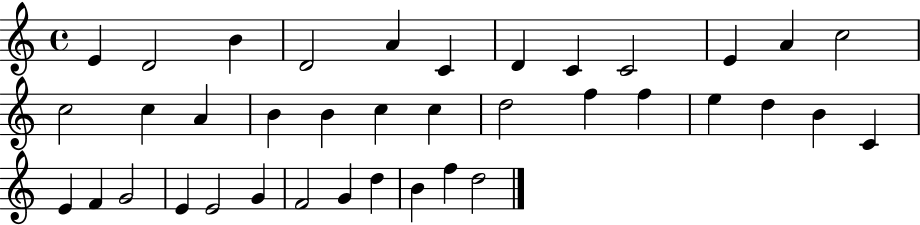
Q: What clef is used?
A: treble